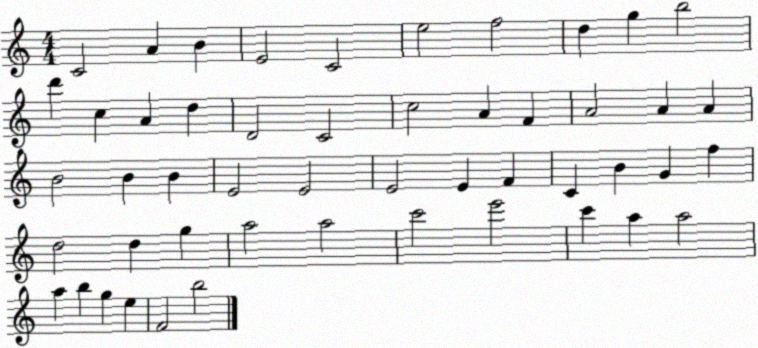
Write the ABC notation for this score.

X:1
T:
M:4/4
L:1/8
K:C
C4 A2 B2 | E4 C4 | e4 f4 | d2 g2 b4 |
d'2 c2 A2 d2 | D4 C4 | c4 A2 F2 | A4 A2 A2 |
B4 B2 B2 | E4 E4 | E4 E2 F2 | C2 B2 G2 f2 |
d4 d2 g2 | a4 a4 | c'4 e'4 | c'2 a2 a4 |
a2 b2 g2 e2 | F4 b4 |]